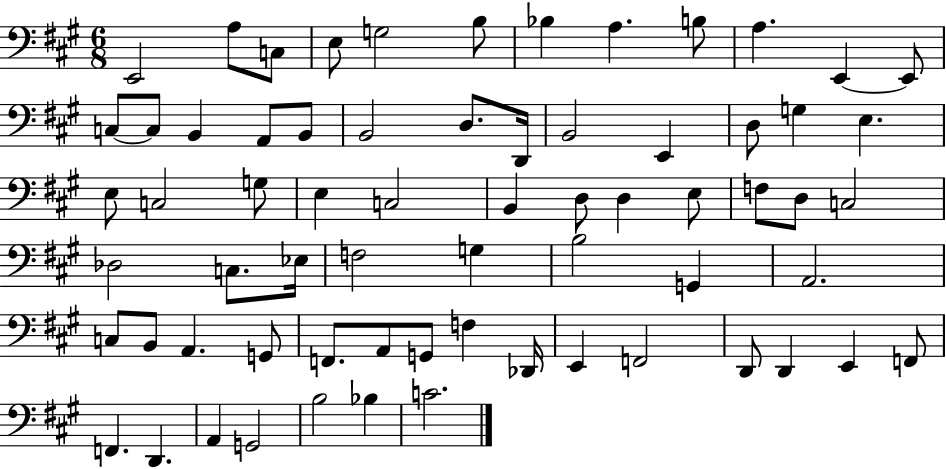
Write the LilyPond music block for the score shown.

{
  \clef bass
  \numericTimeSignature
  \time 6/8
  \key a \major
  e,2 a8 c8 | e8 g2 b8 | bes4 a4. b8 | a4. e,4~ e,8 | \break c8~ c8 b,4 a,8 b,8 | b,2 d8. d,16 | b,2 e,4 | d8 g4 e4. | \break e8 c2 g8 | e4 c2 | b,4 d8 d4 e8 | f8 d8 c2 | \break des2 c8. ees16 | f2 g4 | b2 g,4 | a,2. | \break c8 b,8 a,4. g,8 | f,8. a,8 g,8 f4 des,16 | e,4 f,2 | d,8 d,4 e,4 f,8 | \break f,4. d,4. | a,4 g,2 | b2 bes4 | c'2. | \break \bar "|."
}